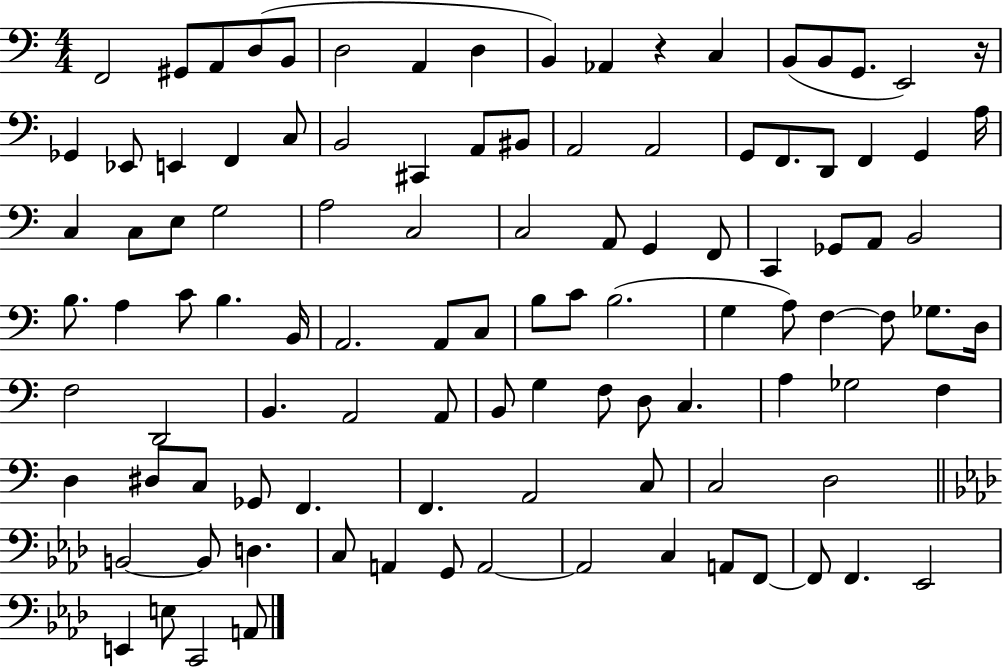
{
  \clef bass
  \numericTimeSignature
  \time 4/4
  \key c \major
  f,2 gis,8 a,8 d8( b,8 | d2 a,4 d4 | b,4) aes,4 r4 c4 | b,8( b,8 g,8. e,2) r16 | \break ges,4 ees,8 e,4 f,4 c8 | b,2 cis,4 a,8 bis,8 | a,2 a,2 | g,8 f,8. d,8 f,4 g,4 a16 | \break c4 c8 e8 g2 | a2 c2 | c2 a,8 g,4 f,8 | c,4 ges,8 a,8 b,2 | \break b8. a4 c'8 b4. b,16 | a,2. a,8 c8 | b8 c'8 b2.( | g4 a8) f4~ f8 ges8. d16 | \break f2 d,2 | b,4. a,2 a,8 | b,8 g4 f8 d8 c4. | a4 ges2 f4 | \break d4 dis8 c8 ges,8 f,4. | f,4. a,2 c8 | c2 d2 | \bar "||" \break \key aes \major b,2~ b,8 d4. | c8 a,4 g,8 a,2~ | a,2 c4 a,8 f,8~ | f,8 f,4. ees,2 | \break e,4 e8 c,2 a,8 | \bar "|."
}